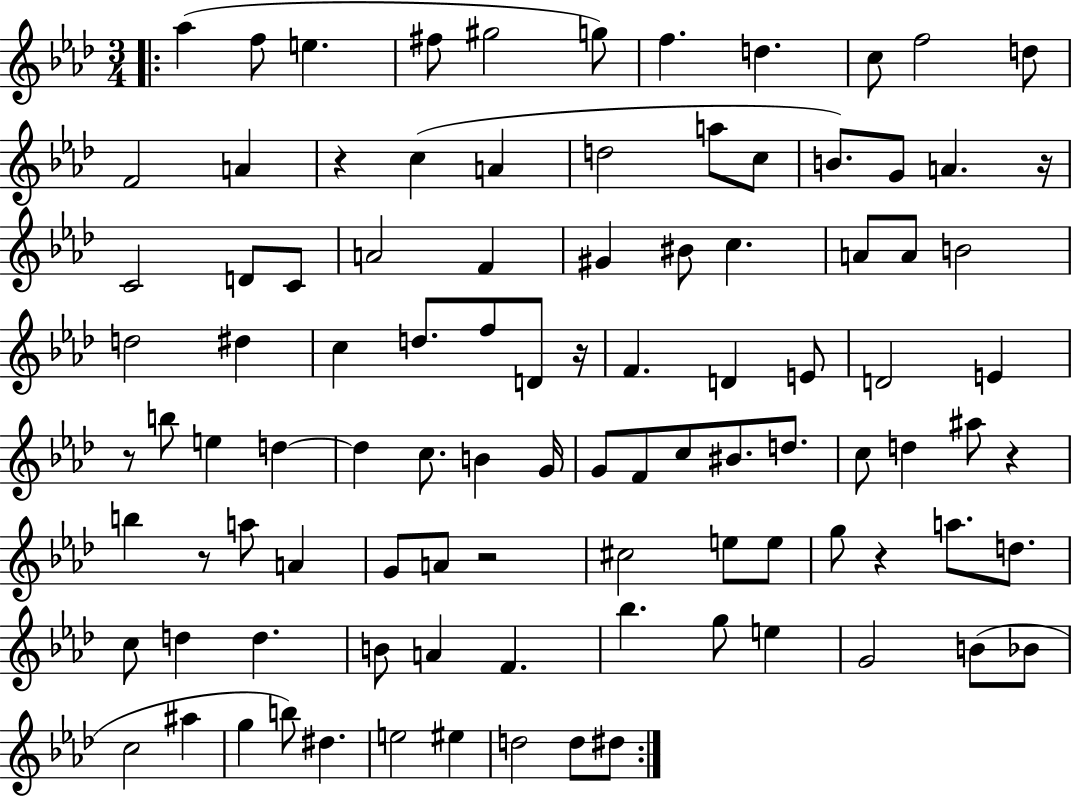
Ab5/q F5/e E5/q. F#5/e G#5/h G5/e F5/q. D5/q. C5/e F5/h D5/e F4/h A4/q R/q C5/q A4/q D5/h A5/e C5/e B4/e. G4/e A4/q. R/s C4/h D4/e C4/e A4/h F4/q G#4/q B#4/e C5/q. A4/e A4/e B4/h D5/h D#5/q C5/q D5/e. F5/e D4/e R/s F4/q. D4/q E4/e D4/h E4/q R/e B5/e E5/q D5/q D5/q C5/e. B4/q G4/s G4/e F4/e C5/e B#4/e. D5/e. C5/e D5/q A#5/e R/q B5/q R/e A5/e A4/q G4/e A4/e R/h C#5/h E5/e E5/e G5/e R/q A5/e. D5/e. C5/e D5/q D5/q. B4/e A4/q F4/q. Bb5/q. G5/e E5/q G4/h B4/e Bb4/e C5/h A#5/q G5/q B5/e D#5/q. E5/h E#5/q D5/h D5/e D#5/e